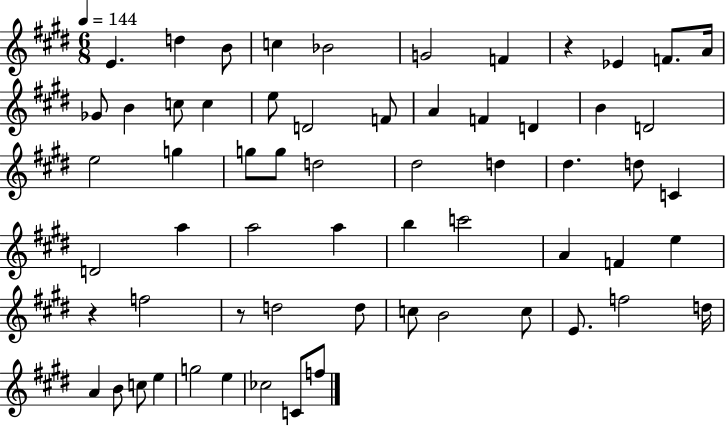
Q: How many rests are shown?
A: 3